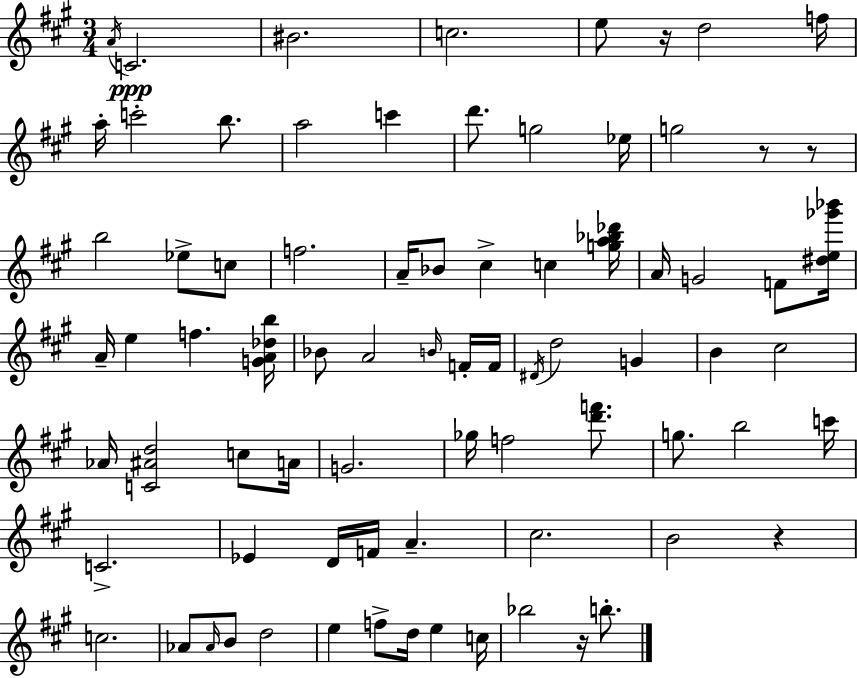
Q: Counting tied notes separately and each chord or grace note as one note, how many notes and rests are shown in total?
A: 78